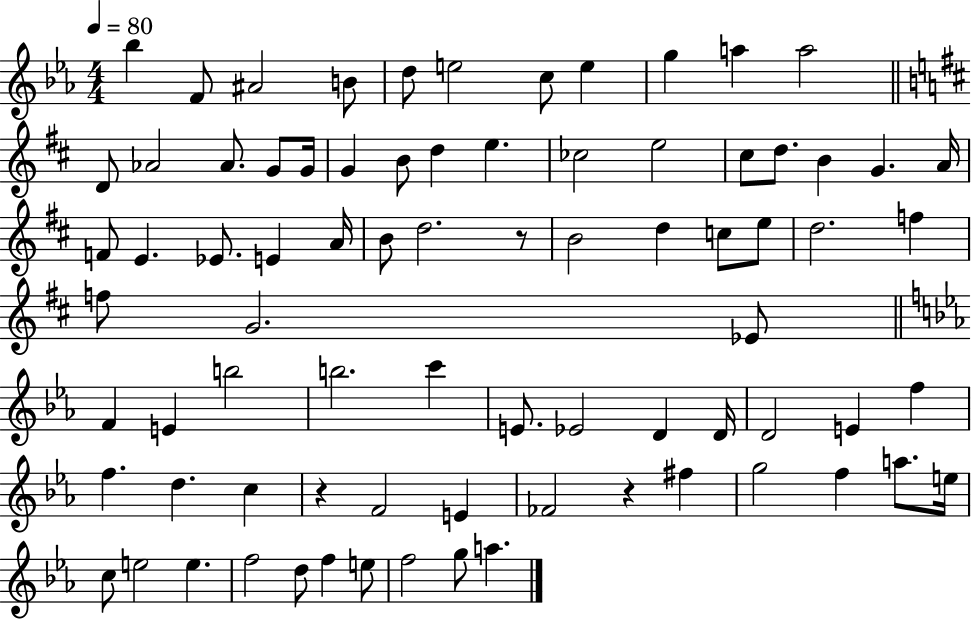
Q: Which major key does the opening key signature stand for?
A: Eb major